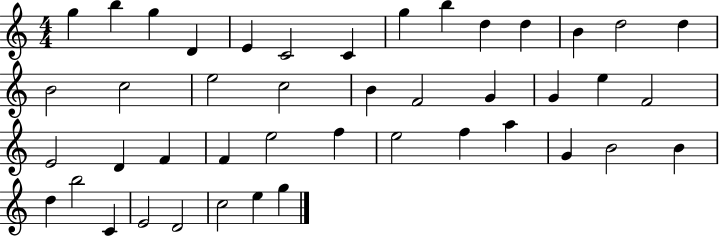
X:1
T:
M:4/4
L:1/8
K:C
g2 b2 g2 D2 | E2 C4 C2 | g2 b2 d2 d2 | B2 d4 d2 |
B4 c4 | e4 c4 | B2 F4 G2 | G2 e2 F4 |
E4 D2 F2 | F2 e4 f2 | e4 f2 a2 | G2 B4 B2 |
d2 b4 C2 | E4 D4 | c4 e2 g2 |]